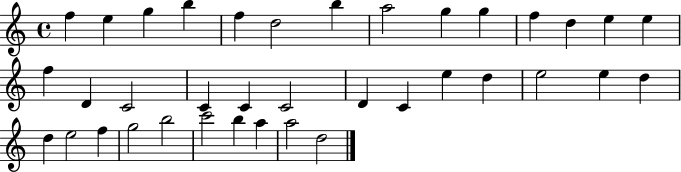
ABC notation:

X:1
T:
M:C
L:1/8
K:C
f2 e2 g2 b2 | f2 d4 b2 | a4 g2 g2 | f2 d2 e2 e2 |
f2 D2 C4 | C2 C2 C4 | D2 C2 e2 d2 | e4 e2 d2 |
d2 e4 f2 | g4 b4 | c'4 b2 a2 | a4 d4 |]